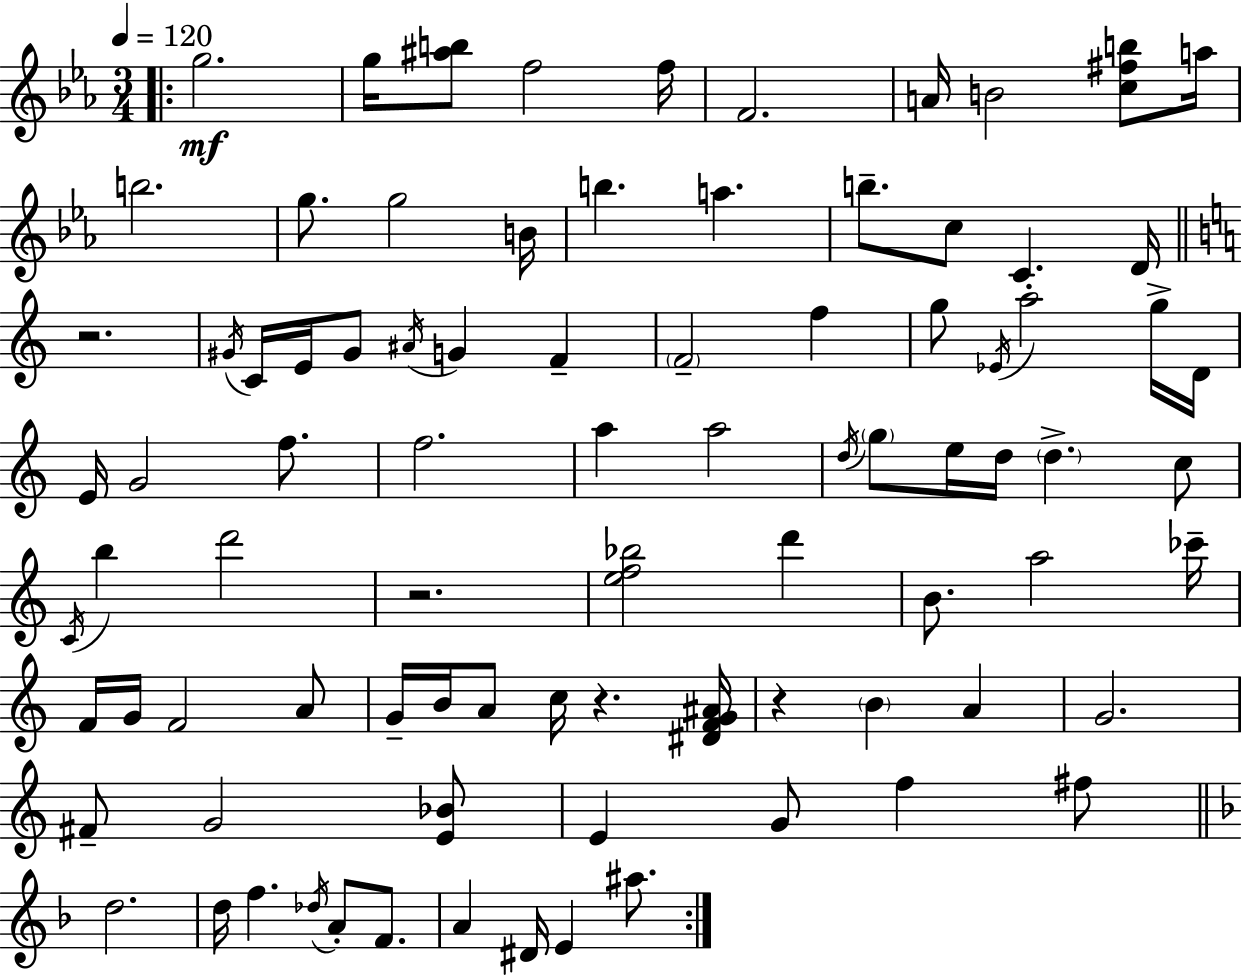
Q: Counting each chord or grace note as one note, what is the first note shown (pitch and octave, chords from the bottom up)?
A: G5